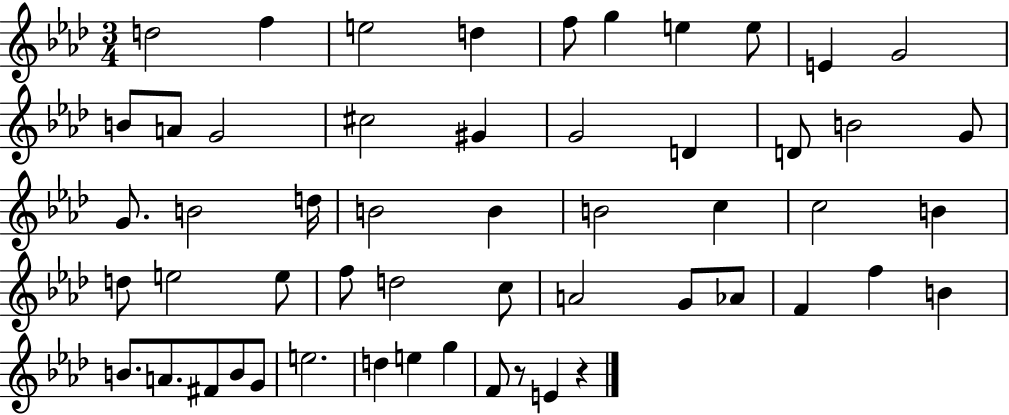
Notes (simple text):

D5/h F5/q E5/h D5/q F5/e G5/q E5/q E5/e E4/q G4/h B4/e A4/e G4/h C#5/h G#4/q G4/h D4/q D4/e B4/h G4/e G4/e. B4/h D5/s B4/h B4/q B4/h C5/q C5/h B4/q D5/e E5/h E5/e F5/e D5/h C5/e A4/h G4/e Ab4/e F4/q F5/q B4/q B4/e. A4/e. F#4/e B4/e G4/e E5/h. D5/q E5/q G5/q F4/e R/e E4/q R/q